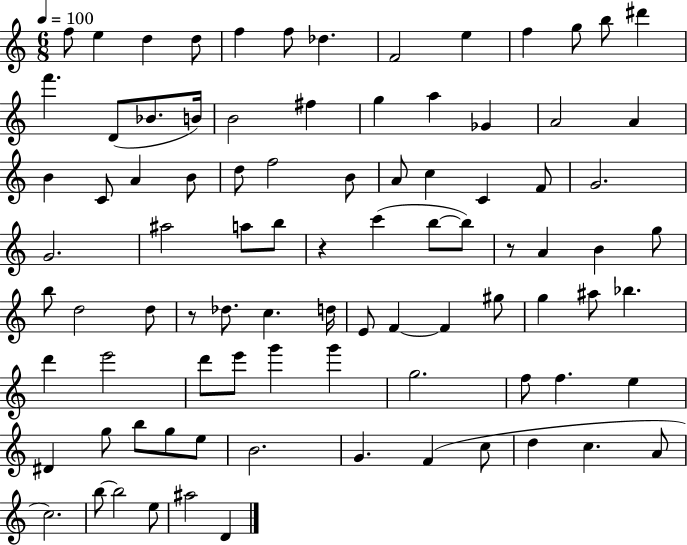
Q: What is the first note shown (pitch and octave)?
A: F5